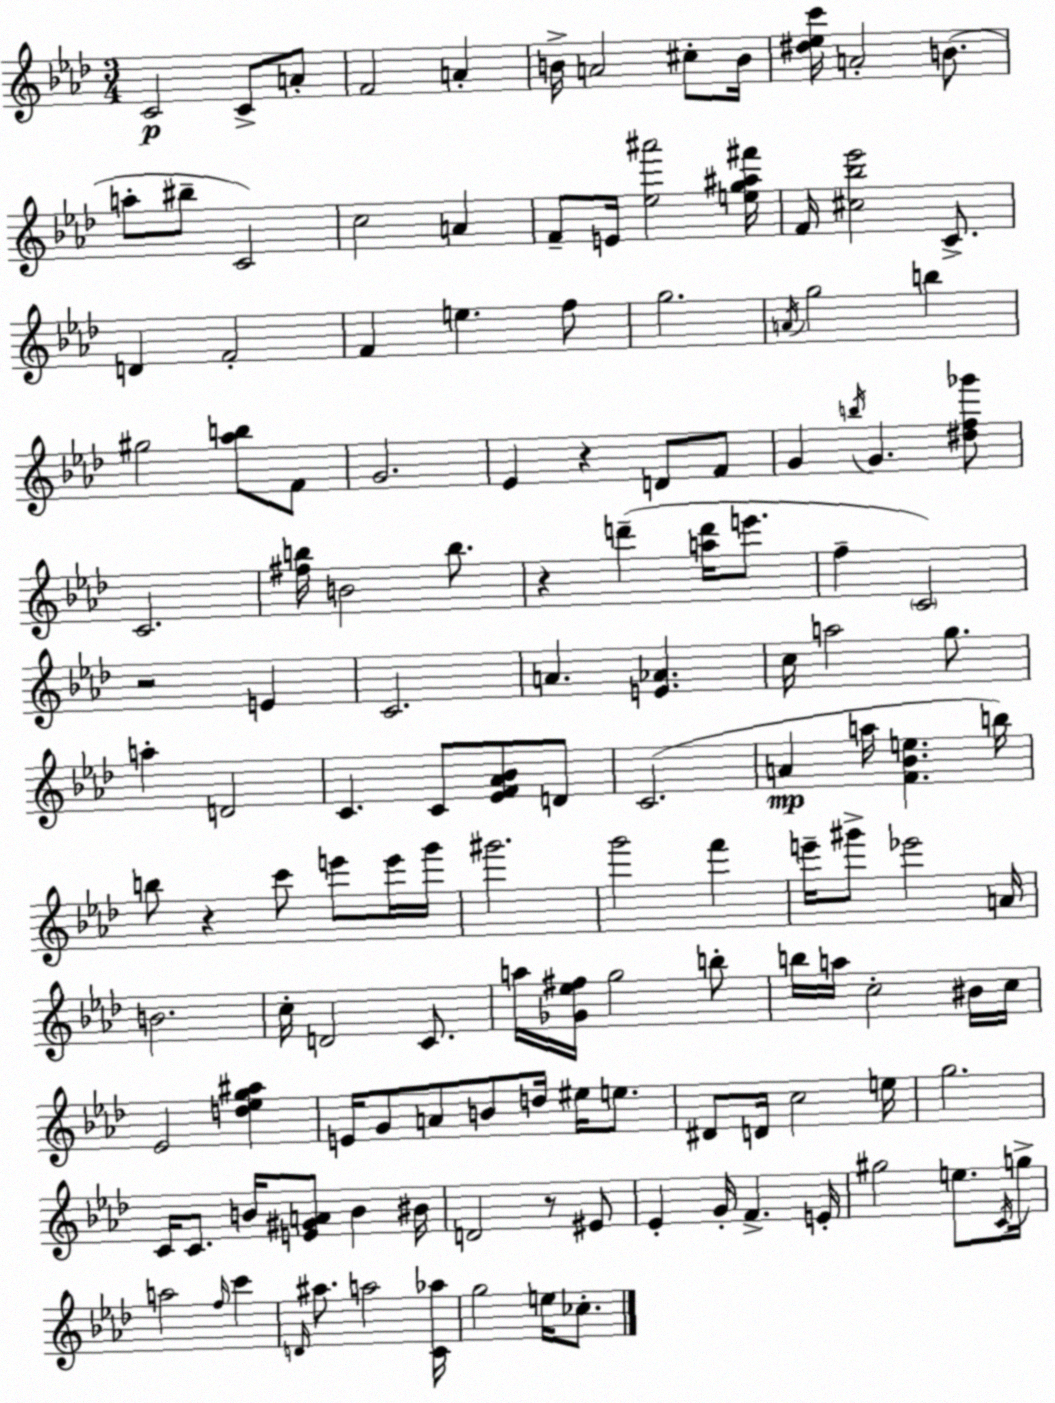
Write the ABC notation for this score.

X:1
T:
M:3/4
L:1/8
K:Fm
!p!C4 !accent!C .=A | F4 .=A2 | !accent!=B/2 =A4 .^c =B/2 | [^dec']/2 .=A4 (=B3/2 |
.=a !tenuto!^b C4) | c4 =A2 | !tenuto!F =E/2 [_e^a']4 [=eg^a^f']/2 | F/2 [^cbe']4 !accent!=C3/2 |
=D2 .F4 | F2 =e3 f | g6 | {/=A/2} g4 =b2 |
^g4 [a=b] F | G6 | E2 z2 =D F | G2 {/=b/2} G3 [^df_g'] |
C6 | [^f=b]/2 =B4 =b3/2 | z2 (!tenuto!=d'2 [=a=d']/2 =e'3/2 | !tenuto!f2 C4) |
z4 =E2 | C6 | =A3 [=E_A]3 | c/2 =a4 g3/2 |
.=a2 =D4 | C3 C [EFAB] =D | (C6 | !mp!=A2 =a/2 [FB=e]3 =b/2) |
=b z2 c' =e' =e'/2 g'/2 | ^g'6 | g'4 f'2 | !tenuto!=e'/2 !accent!^g' _e'4 =A/2 |
=B6 | .c/2 =D4 C3/2 | =a/2 [_Ge^f]/2 =g4 .=b | =b/2 =a/2 .c4 ^B/2 c/2 |
E4 [=deg^a]2 | =E/2 G =A =B =d/2 ^e/2 =e3/2 | ^D =D/2 c4 =e/2 | g6 |
C/2 C3/2 =B/2 [=E^G=A] =B2 ^B/2 | =D4 z ^E | .E2 .G/2 !accent!F3 .=E/2 | ^g4 =e3/2 {/C/2} !accent!=g/2 |
=a4 {f/2} c'2 | {=D/2} ^a3/2 =a4 [C_a]/2 | g4 =e/2 ._c3/2 |]